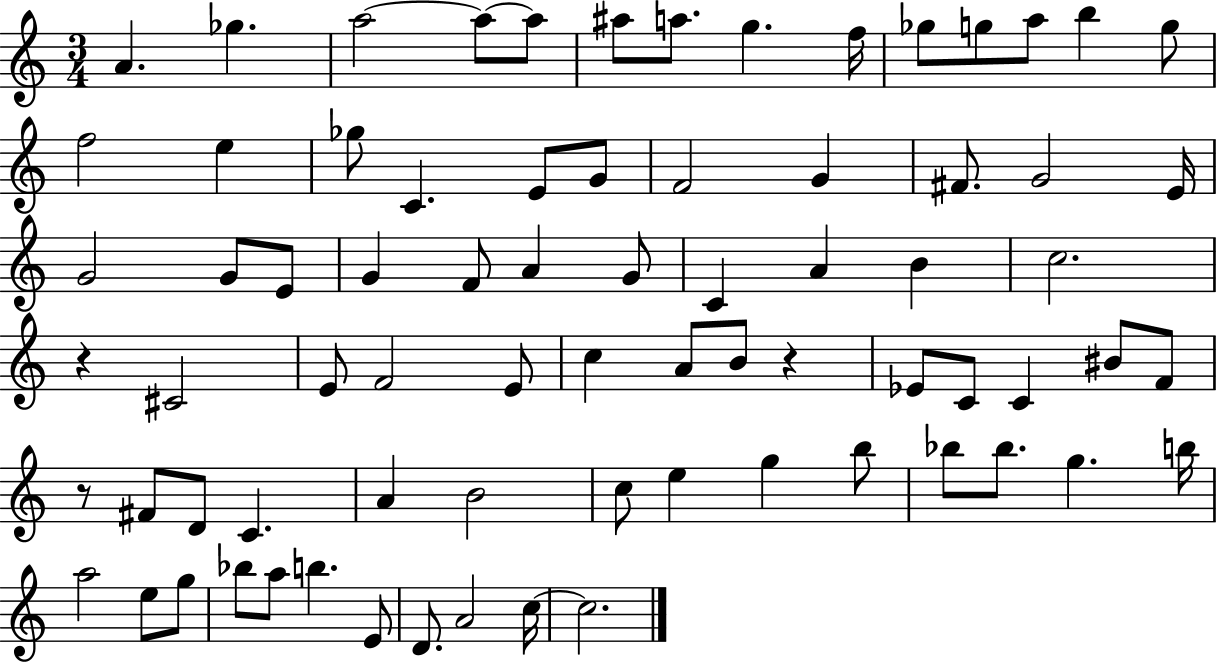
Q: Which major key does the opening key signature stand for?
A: C major